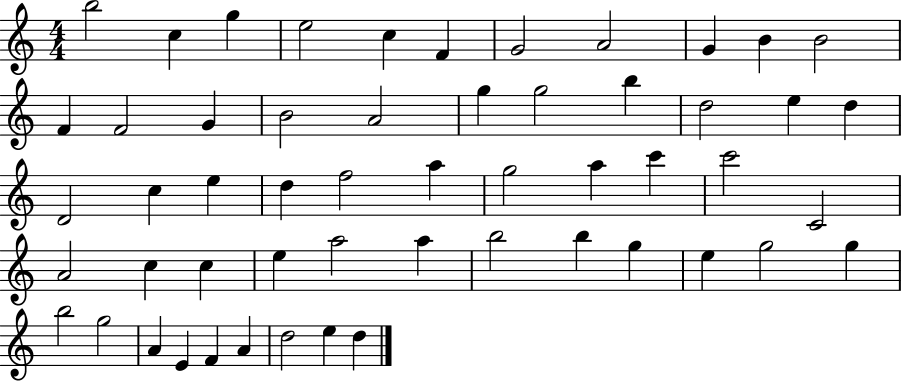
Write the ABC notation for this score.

X:1
T:
M:4/4
L:1/8
K:C
b4 c2 g2 | e4 c2 F2 | G4 A4 | G2 B2 B4 |
F2 F4 G2 | B4 A4 | g2 g4 b2 | d4 e2 d2 |
D4 c2 e2 | d2 f4 a2 | g4 a2 c'2 | c'4 C4 |
A4 c2 c2 | e2 a4 a2 | b4 b2 g2 | e2 g4 g2 |
b4 g4 | A2 E2 F2 A2 | d4 e2 d2 |]